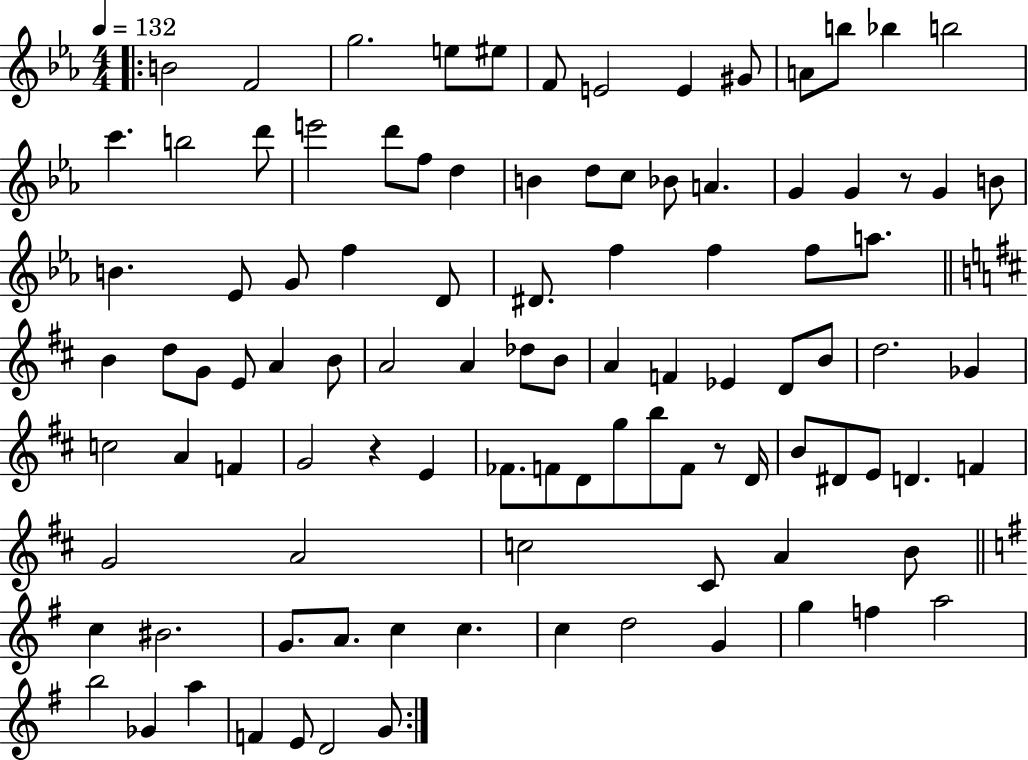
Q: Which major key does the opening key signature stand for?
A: Eb major